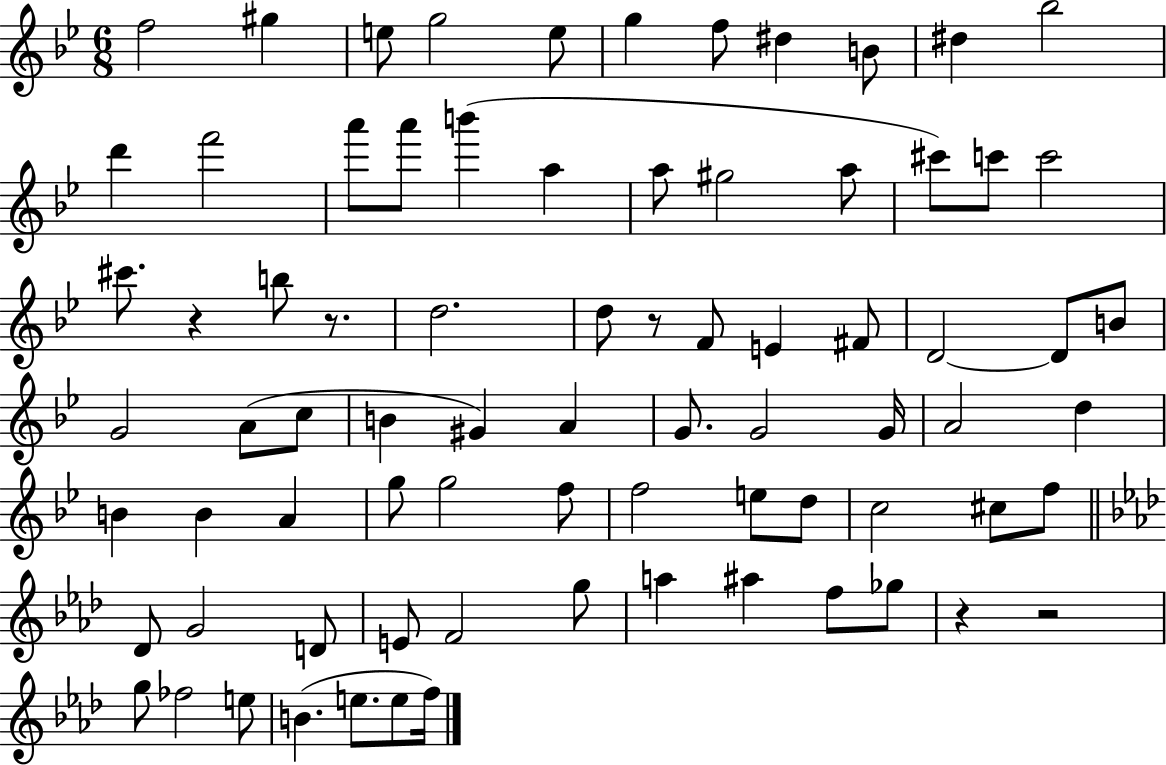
{
  \clef treble
  \numericTimeSignature
  \time 6/8
  \key bes \major
  f''2 gis''4 | e''8 g''2 e''8 | g''4 f''8 dis''4 b'8 | dis''4 bes''2 | \break d'''4 f'''2 | a'''8 a'''8 b'''4( a''4 | a''8 gis''2 a''8 | cis'''8) c'''8 c'''2 | \break cis'''8. r4 b''8 r8. | d''2. | d''8 r8 f'8 e'4 fis'8 | d'2~ d'8 b'8 | \break g'2 a'8( c''8 | b'4 gis'4) a'4 | g'8. g'2 g'16 | a'2 d''4 | \break b'4 b'4 a'4 | g''8 g''2 f''8 | f''2 e''8 d''8 | c''2 cis''8 f''8 | \break \bar "||" \break \key aes \major des'8 g'2 d'8 | e'8 f'2 g''8 | a''4 ais''4 f''8 ges''8 | r4 r2 | \break g''8 fes''2 e''8 | b'4.( e''8. e''8 f''16) | \bar "|."
}